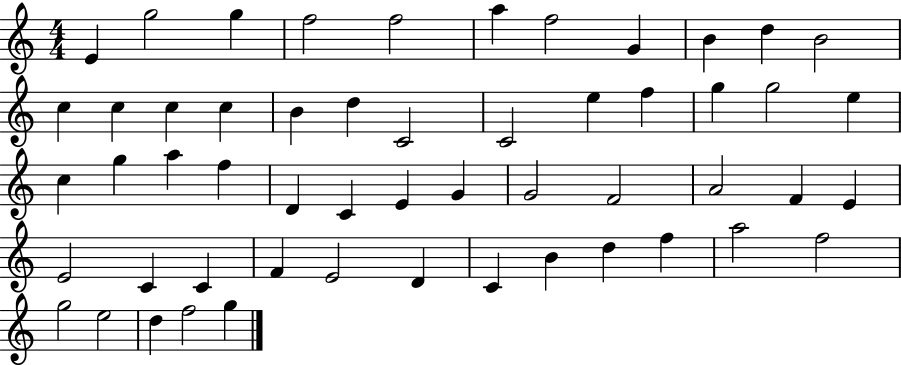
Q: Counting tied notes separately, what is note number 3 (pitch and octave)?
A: G5